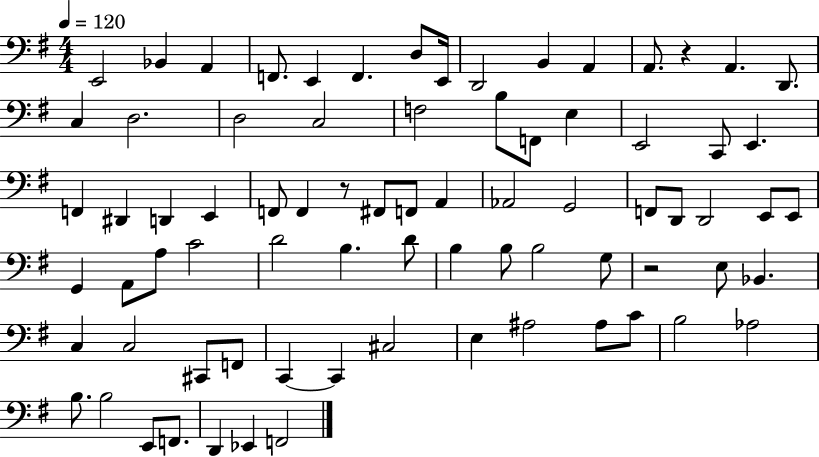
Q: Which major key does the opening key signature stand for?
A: G major